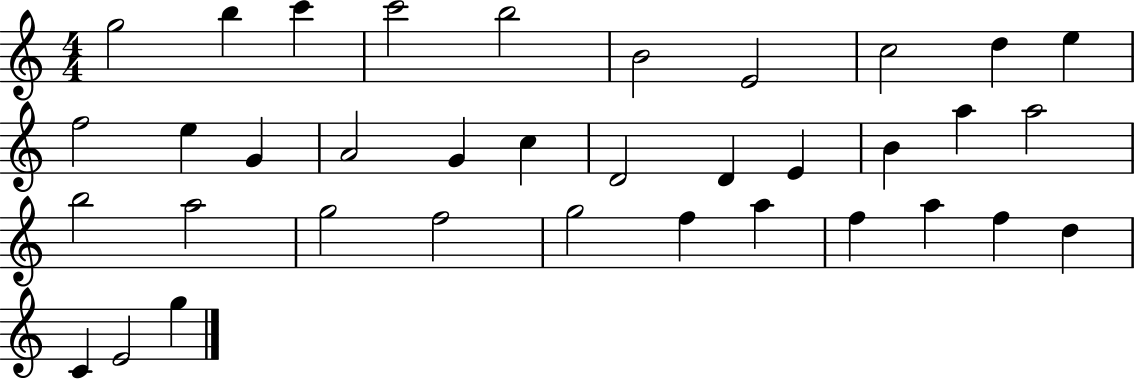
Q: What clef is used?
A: treble